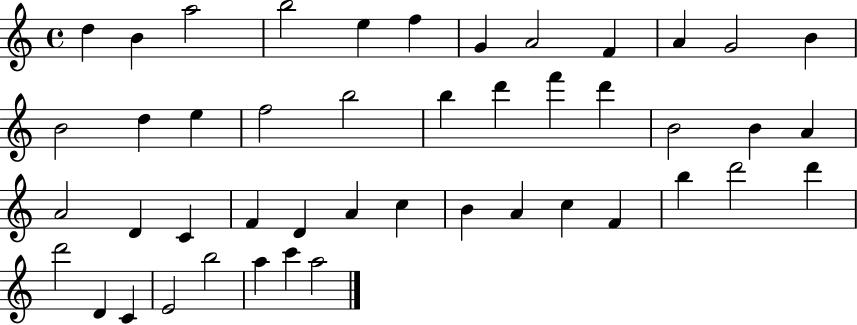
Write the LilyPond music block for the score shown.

{
  \clef treble
  \time 4/4
  \defaultTimeSignature
  \key c \major
  d''4 b'4 a''2 | b''2 e''4 f''4 | g'4 a'2 f'4 | a'4 g'2 b'4 | \break b'2 d''4 e''4 | f''2 b''2 | b''4 d'''4 f'''4 d'''4 | b'2 b'4 a'4 | \break a'2 d'4 c'4 | f'4 d'4 a'4 c''4 | b'4 a'4 c''4 f'4 | b''4 d'''2 d'''4 | \break d'''2 d'4 c'4 | e'2 b''2 | a''4 c'''4 a''2 | \bar "|."
}